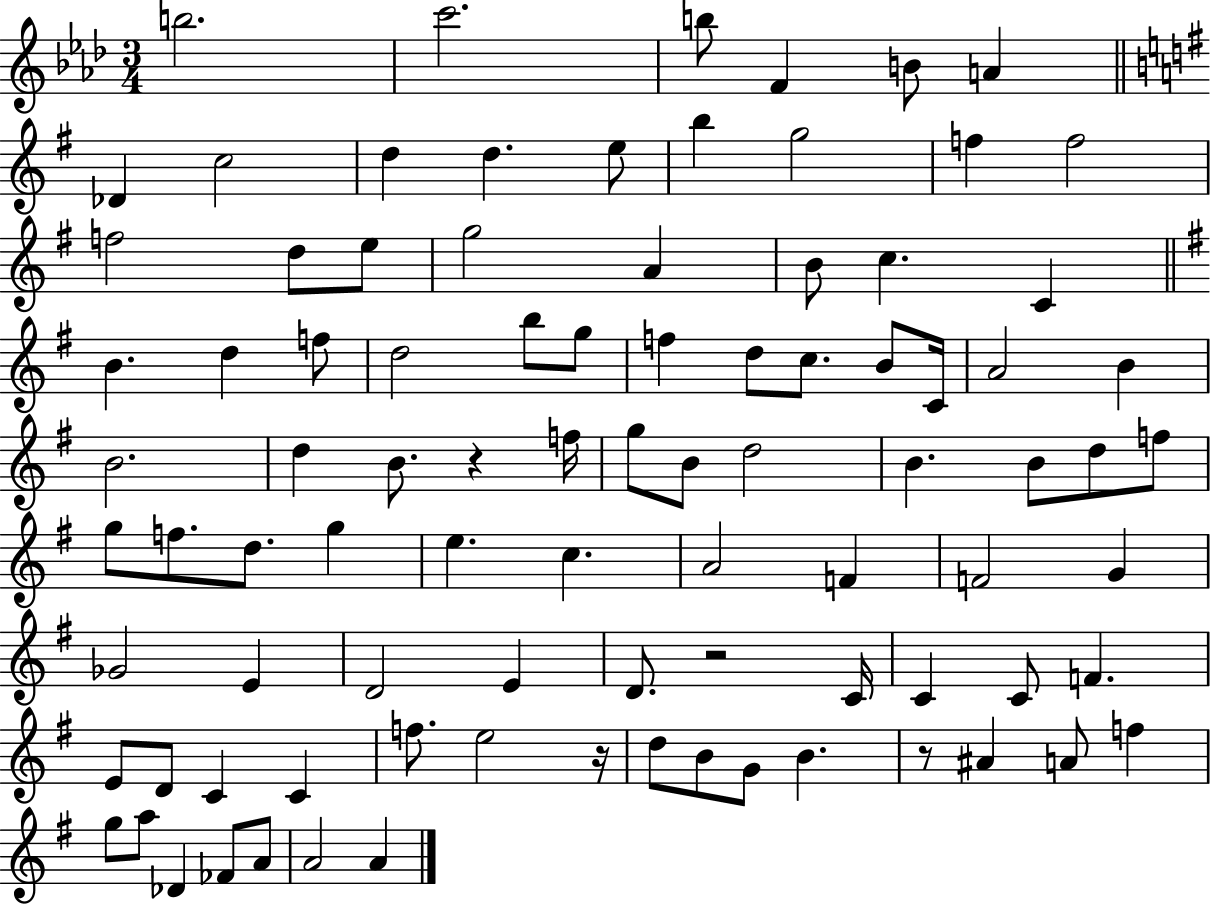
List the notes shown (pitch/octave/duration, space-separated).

B5/h. C6/h. B5/e F4/q B4/e A4/q Db4/q C5/h D5/q D5/q. E5/e B5/q G5/h F5/q F5/h F5/h D5/e E5/e G5/h A4/q B4/e C5/q. C4/q B4/q. D5/q F5/e D5/h B5/e G5/e F5/q D5/e C5/e. B4/e C4/s A4/h B4/q B4/h. D5/q B4/e. R/q F5/s G5/e B4/e D5/h B4/q. B4/e D5/e F5/e G5/e F5/e. D5/e. G5/q E5/q. C5/q. A4/h F4/q F4/h G4/q Gb4/h E4/q D4/h E4/q D4/e. R/h C4/s C4/q C4/e F4/q. E4/e D4/e C4/q C4/q F5/e. E5/h R/s D5/e B4/e G4/e B4/q. R/e A#4/q A4/e F5/q G5/e A5/e Db4/q Fb4/e A4/e A4/h A4/q